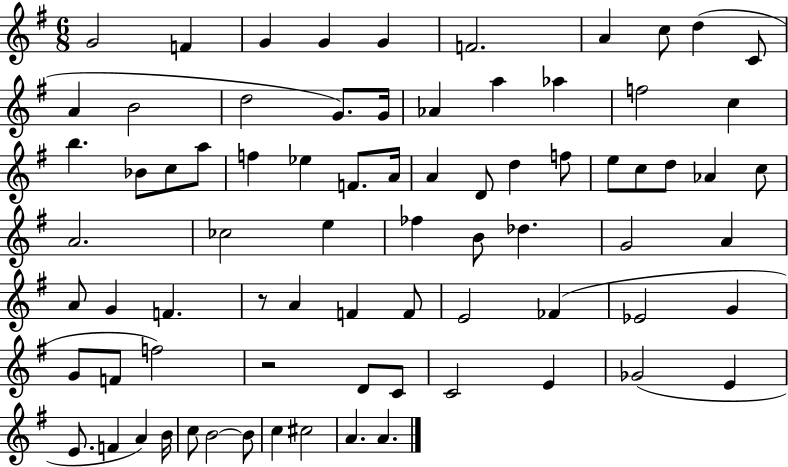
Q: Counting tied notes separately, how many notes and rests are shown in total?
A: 77